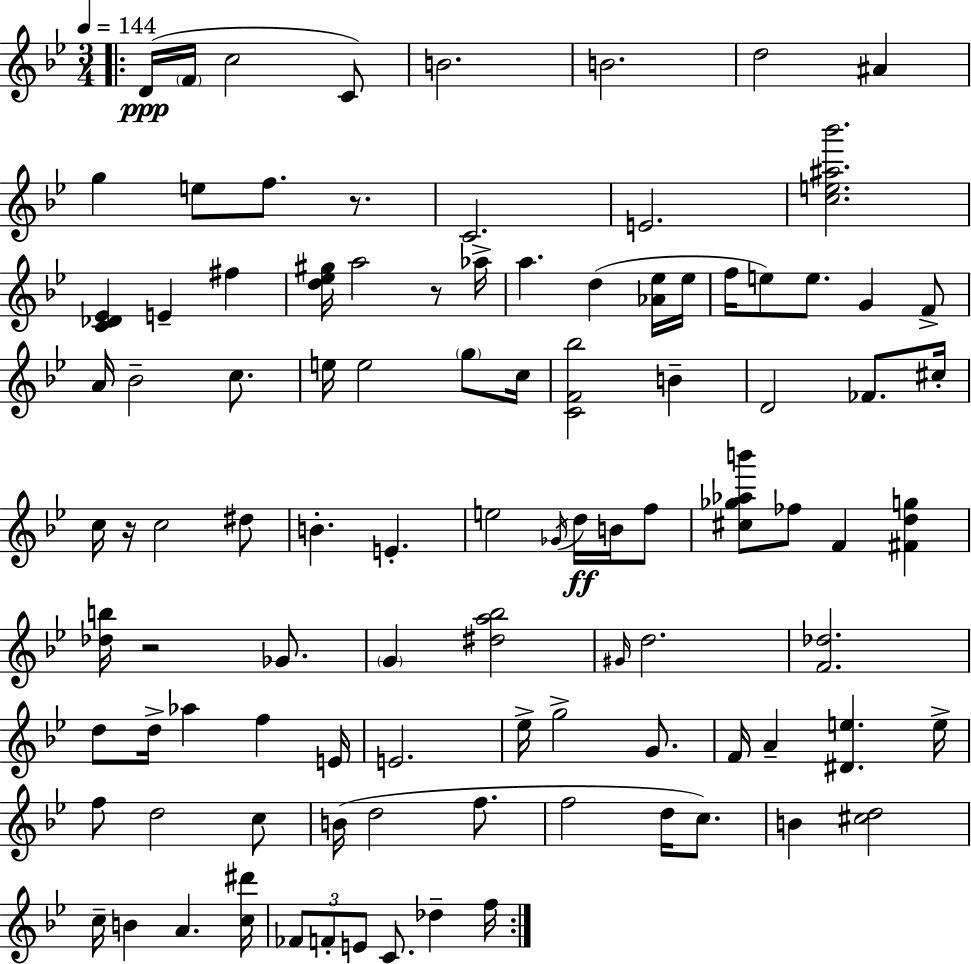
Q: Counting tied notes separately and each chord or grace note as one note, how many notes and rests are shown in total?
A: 100